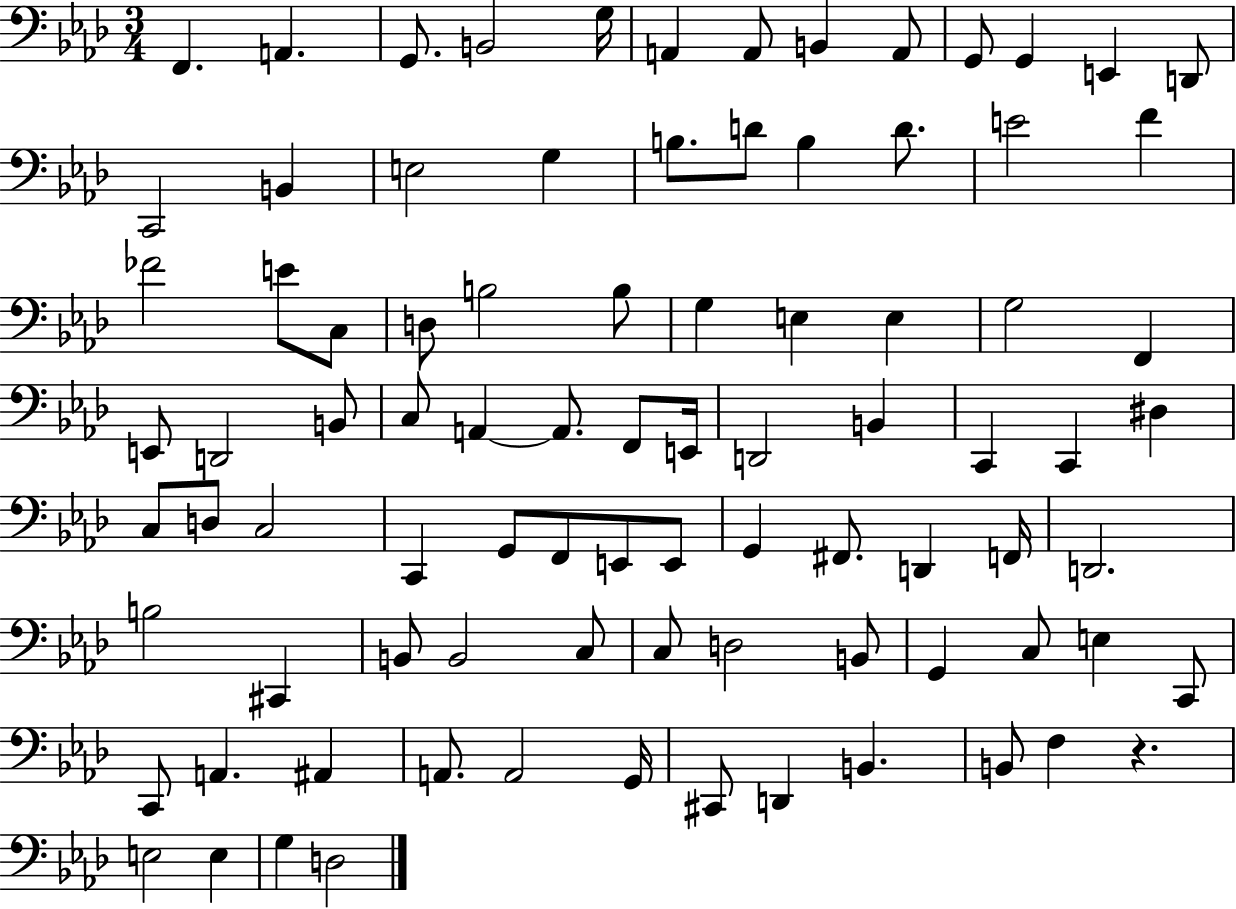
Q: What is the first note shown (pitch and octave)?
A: F2